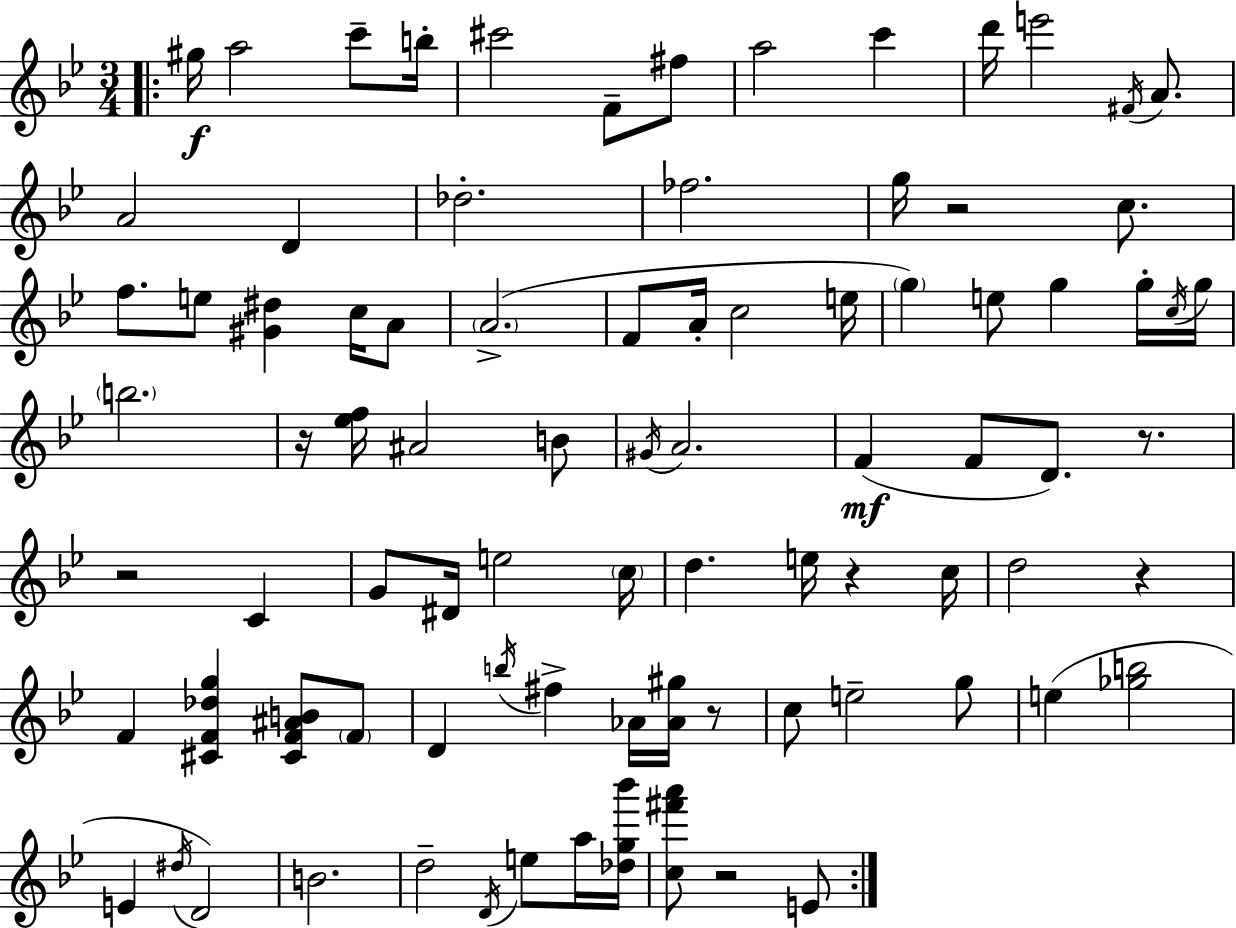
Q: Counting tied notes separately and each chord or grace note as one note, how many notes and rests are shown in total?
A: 86